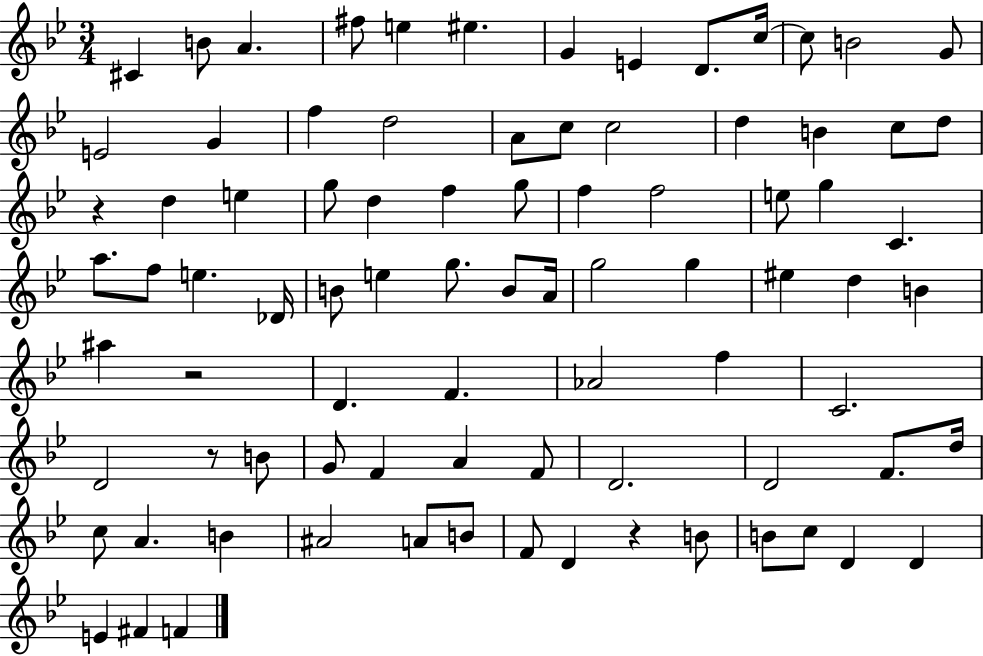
C#4/q B4/e A4/q. F#5/e E5/q E#5/q. G4/q E4/q D4/e. C5/s C5/e B4/h G4/e E4/h G4/q F5/q D5/h A4/e C5/e C5/h D5/q B4/q C5/e D5/e R/q D5/q E5/q G5/e D5/q F5/q G5/e F5/q F5/h E5/e G5/q C4/q. A5/e. F5/e E5/q. Db4/s B4/e E5/q G5/e. B4/e A4/s G5/h G5/q E#5/q D5/q B4/q A#5/q R/h D4/q. F4/q. Ab4/h F5/q C4/h. D4/h R/e B4/e G4/e F4/q A4/q F4/e D4/h. D4/h F4/e. D5/s C5/e A4/q. B4/q A#4/h A4/e B4/e F4/e D4/q R/q B4/e B4/e C5/e D4/q D4/q E4/q F#4/q F4/q